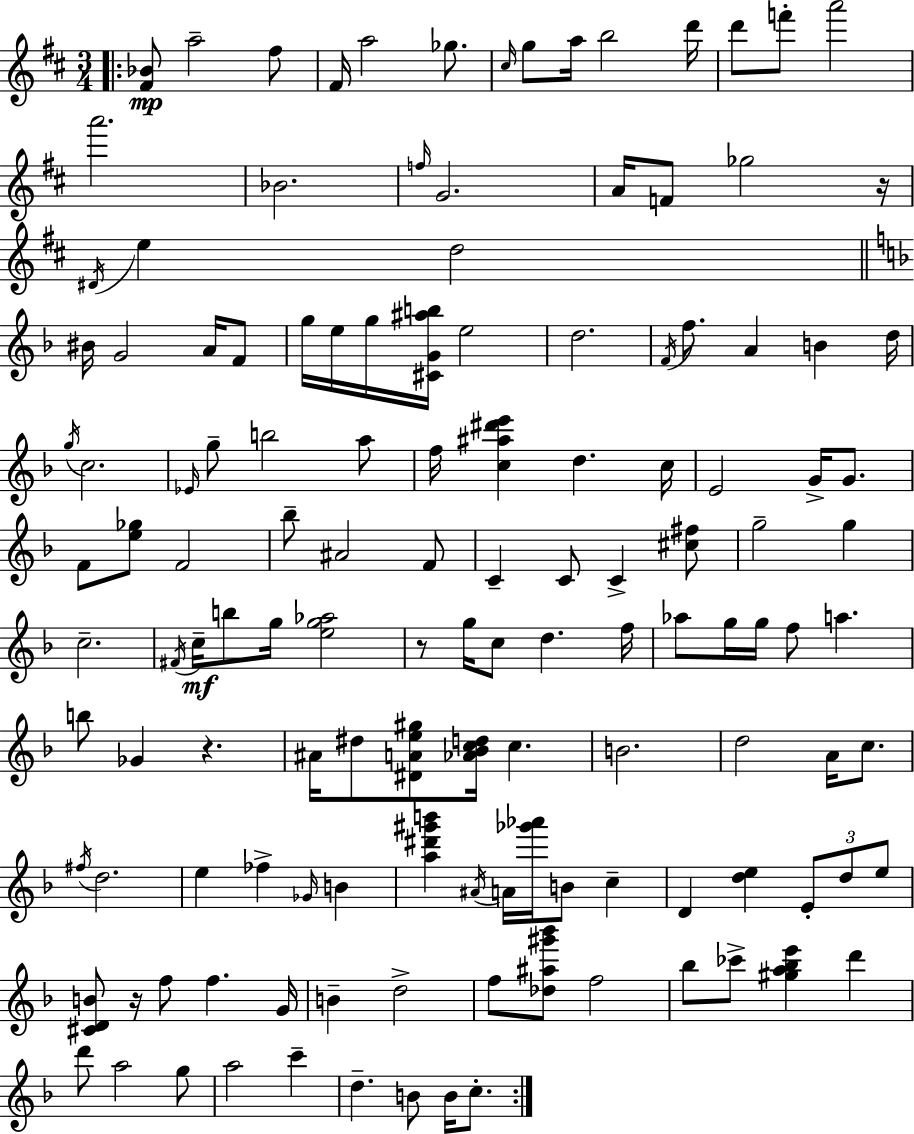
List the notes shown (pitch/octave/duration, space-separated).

[F#4,Bb4]/e A5/h F#5/e F#4/s A5/h Gb5/e. {C#5/s} G5/e A5/s B5/h D6/s D6/e F6/e A6/h A6/h. Bb4/h. {F5/s} G4/h. A4/s F4/e Gb5/h R/s {D#4/s} E5/q D5/h B#4/s G4/h A4/s F4/e G5/s E5/s G5/s [C#4,G4,A#5,B5]/s E5/h D5/h. {F4/s} F5/e. A4/q B4/q D5/s {G5/s} C5/h. {Eb4/s} G5/e B5/h A5/e F5/s [C5,A#5,D#6,E6]/q D5/q. C5/s E4/h G4/s G4/e. F4/e [E5,Gb5]/e F4/h Bb5/e A#4/h F4/e C4/q C4/e C4/q [C#5,F#5]/e G5/h G5/q C5/h. {F#4/s} C5/s B5/e G5/s [E5,G5,Ab5]/h R/e G5/s C5/e D5/q. F5/s Ab5/e G5/s G5/s F5/e A5/q. B5/e Gb4/q R/q. A#4/s D#5/e [D#4,A4,E5,G#5]/e [Ab4,Bb4,C5,D5]/s C5/q. B4/h. D5/h A4/s C5/e. {F#5/s} D5/h. E5/q Fb5/q {Gb4/s} B4/q [A5,D#6,G#6,B6]/q {A#4/s} A4/s [Gb6,Ab6]/s B4/e C5/q D4/q [D5,E5]/q 3(E4/e D5/e E5/e) [C#4,D4,B4]/e R/s F5/e F5/q. G4/s B4/q D5/h F5/e [Db5,A#5,G#6,Bb6]/e F5/h Bb5/e Cb6/e [G#5,A5,Bb5,E6]/q D6/q D6/e A5/h G5/e A5/h C6/q D5/q. B4/e B4/s C5/e.